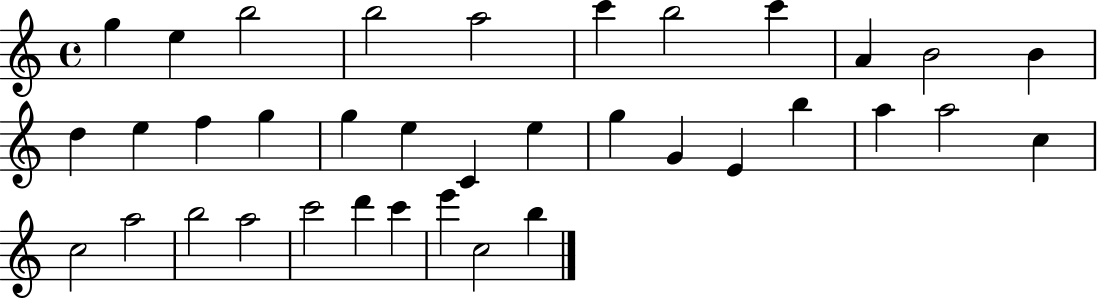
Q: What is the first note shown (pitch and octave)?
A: G5